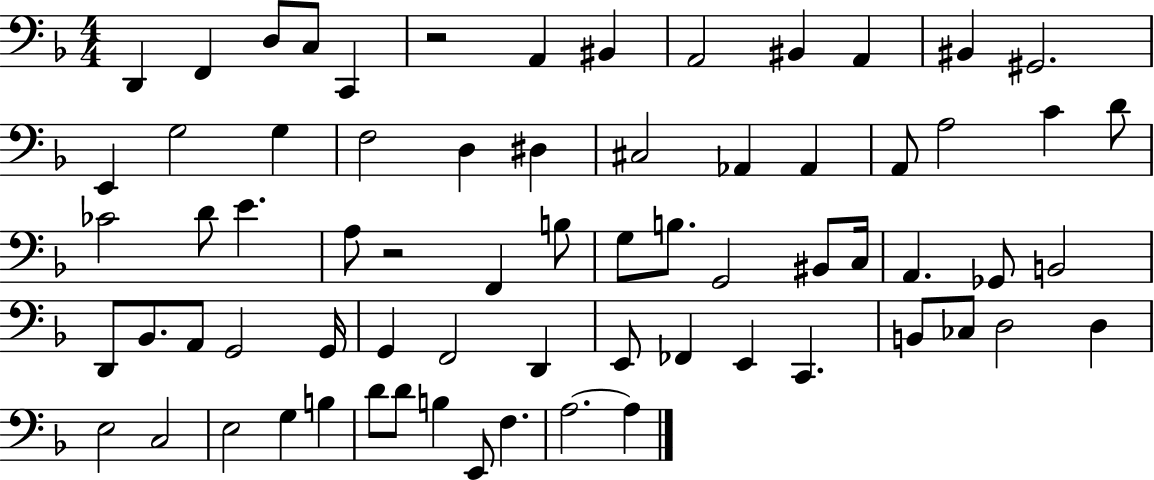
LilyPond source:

{
  \clef bass
  \numericTimeSignature
  \time 4/4
  \key f \major
  d,4 f,4 d8 c8 c,4 | r2 a,4 bis,4 | a,2 bis,4 a,4 | bis,4 gis,2. | \break e,4 g2 g4 | f2 d4 dis4 | cis2 aes,4 aes,4 | a,8 a2 c'4 d'8 | \break ces'2 d'8 e'4. | a8 r2 f,4 b8 | g8 b8. g,2 bis,8 c16 | a,4. ges,8 b,2 | \break d,8 bes,8. a,8 g,2 g,16 | g,4 f,2 d,4 | e,8 fes,4 e,4 c,4. | b,8 ces8 d2 d4 | \break e2 c2 | e2 g4 b4 | d'8 d'8 b4 e,8 f4. | a2.~ a4 | \break \bar "|."
}